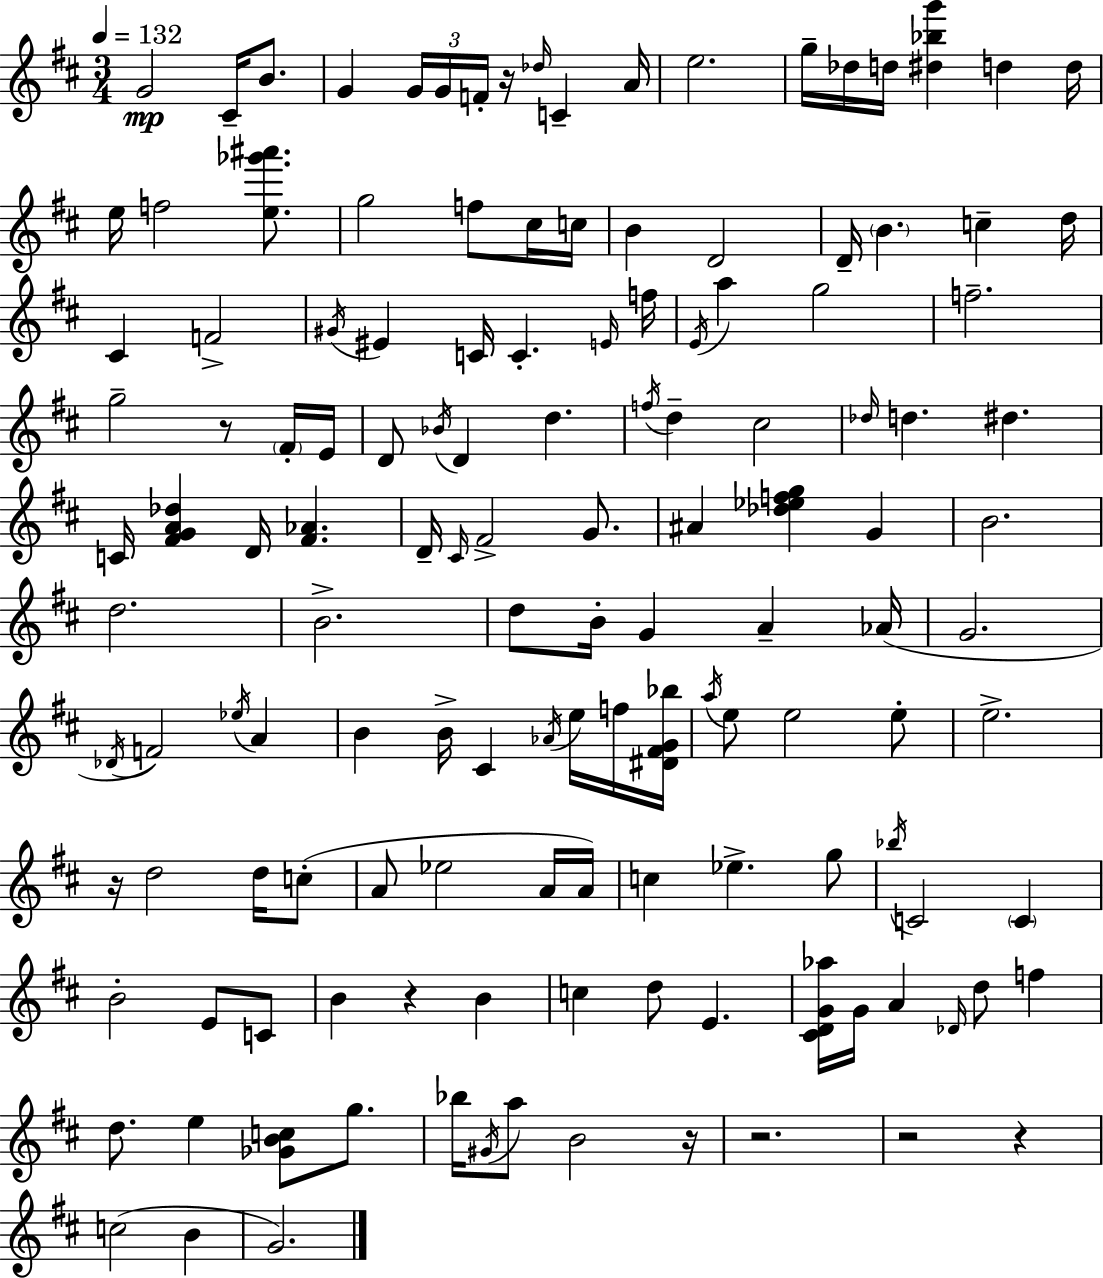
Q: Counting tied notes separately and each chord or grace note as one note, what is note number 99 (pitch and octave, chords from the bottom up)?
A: C5